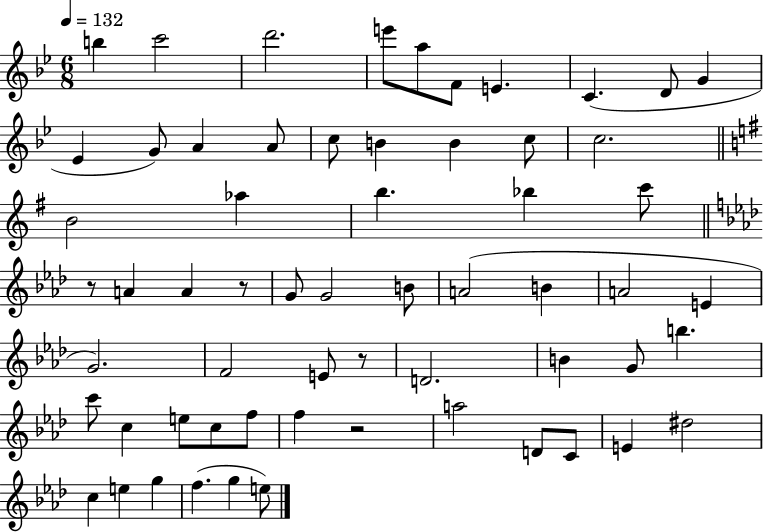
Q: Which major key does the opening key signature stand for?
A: Bb major